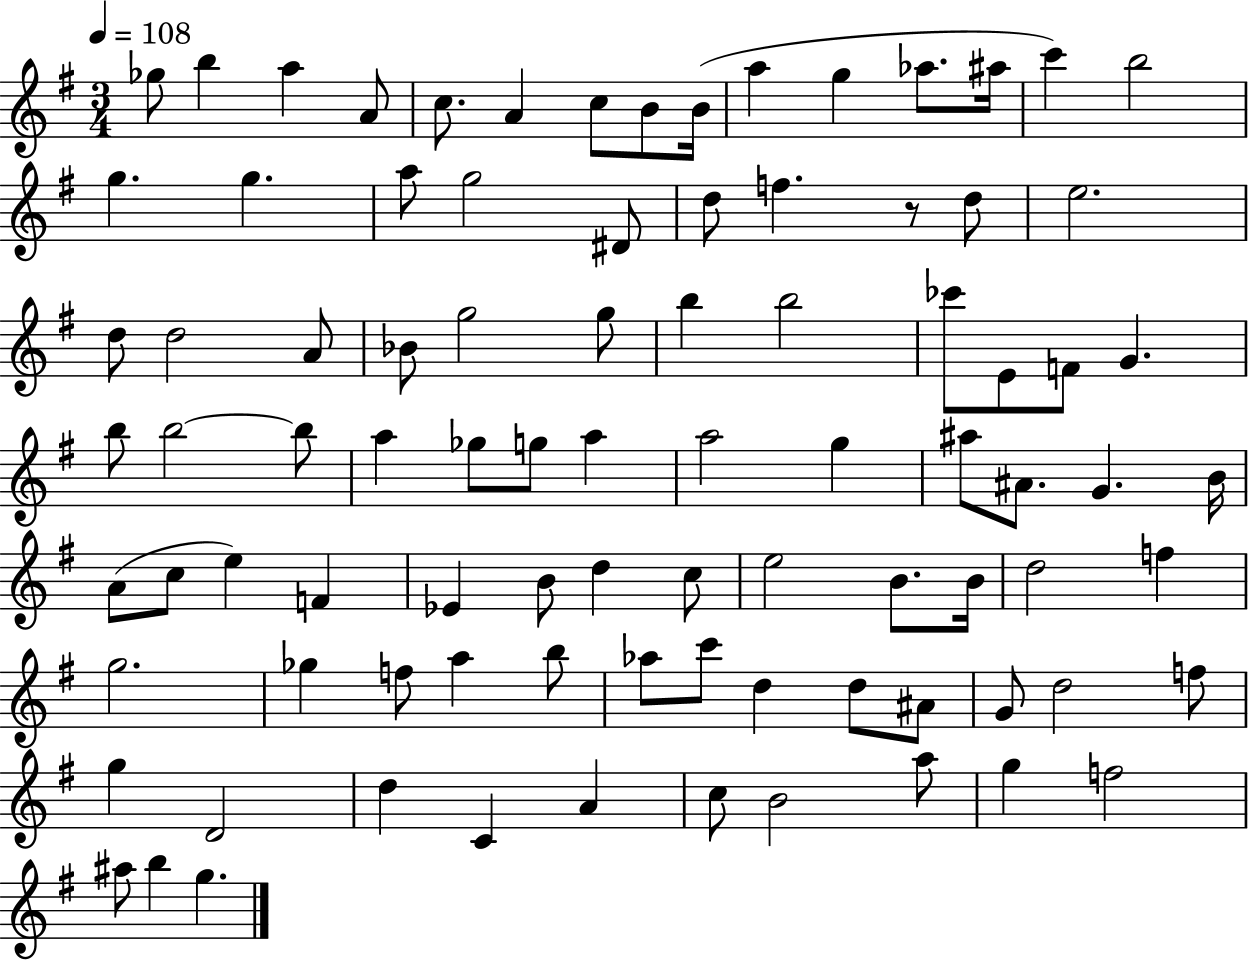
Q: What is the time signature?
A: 3/4